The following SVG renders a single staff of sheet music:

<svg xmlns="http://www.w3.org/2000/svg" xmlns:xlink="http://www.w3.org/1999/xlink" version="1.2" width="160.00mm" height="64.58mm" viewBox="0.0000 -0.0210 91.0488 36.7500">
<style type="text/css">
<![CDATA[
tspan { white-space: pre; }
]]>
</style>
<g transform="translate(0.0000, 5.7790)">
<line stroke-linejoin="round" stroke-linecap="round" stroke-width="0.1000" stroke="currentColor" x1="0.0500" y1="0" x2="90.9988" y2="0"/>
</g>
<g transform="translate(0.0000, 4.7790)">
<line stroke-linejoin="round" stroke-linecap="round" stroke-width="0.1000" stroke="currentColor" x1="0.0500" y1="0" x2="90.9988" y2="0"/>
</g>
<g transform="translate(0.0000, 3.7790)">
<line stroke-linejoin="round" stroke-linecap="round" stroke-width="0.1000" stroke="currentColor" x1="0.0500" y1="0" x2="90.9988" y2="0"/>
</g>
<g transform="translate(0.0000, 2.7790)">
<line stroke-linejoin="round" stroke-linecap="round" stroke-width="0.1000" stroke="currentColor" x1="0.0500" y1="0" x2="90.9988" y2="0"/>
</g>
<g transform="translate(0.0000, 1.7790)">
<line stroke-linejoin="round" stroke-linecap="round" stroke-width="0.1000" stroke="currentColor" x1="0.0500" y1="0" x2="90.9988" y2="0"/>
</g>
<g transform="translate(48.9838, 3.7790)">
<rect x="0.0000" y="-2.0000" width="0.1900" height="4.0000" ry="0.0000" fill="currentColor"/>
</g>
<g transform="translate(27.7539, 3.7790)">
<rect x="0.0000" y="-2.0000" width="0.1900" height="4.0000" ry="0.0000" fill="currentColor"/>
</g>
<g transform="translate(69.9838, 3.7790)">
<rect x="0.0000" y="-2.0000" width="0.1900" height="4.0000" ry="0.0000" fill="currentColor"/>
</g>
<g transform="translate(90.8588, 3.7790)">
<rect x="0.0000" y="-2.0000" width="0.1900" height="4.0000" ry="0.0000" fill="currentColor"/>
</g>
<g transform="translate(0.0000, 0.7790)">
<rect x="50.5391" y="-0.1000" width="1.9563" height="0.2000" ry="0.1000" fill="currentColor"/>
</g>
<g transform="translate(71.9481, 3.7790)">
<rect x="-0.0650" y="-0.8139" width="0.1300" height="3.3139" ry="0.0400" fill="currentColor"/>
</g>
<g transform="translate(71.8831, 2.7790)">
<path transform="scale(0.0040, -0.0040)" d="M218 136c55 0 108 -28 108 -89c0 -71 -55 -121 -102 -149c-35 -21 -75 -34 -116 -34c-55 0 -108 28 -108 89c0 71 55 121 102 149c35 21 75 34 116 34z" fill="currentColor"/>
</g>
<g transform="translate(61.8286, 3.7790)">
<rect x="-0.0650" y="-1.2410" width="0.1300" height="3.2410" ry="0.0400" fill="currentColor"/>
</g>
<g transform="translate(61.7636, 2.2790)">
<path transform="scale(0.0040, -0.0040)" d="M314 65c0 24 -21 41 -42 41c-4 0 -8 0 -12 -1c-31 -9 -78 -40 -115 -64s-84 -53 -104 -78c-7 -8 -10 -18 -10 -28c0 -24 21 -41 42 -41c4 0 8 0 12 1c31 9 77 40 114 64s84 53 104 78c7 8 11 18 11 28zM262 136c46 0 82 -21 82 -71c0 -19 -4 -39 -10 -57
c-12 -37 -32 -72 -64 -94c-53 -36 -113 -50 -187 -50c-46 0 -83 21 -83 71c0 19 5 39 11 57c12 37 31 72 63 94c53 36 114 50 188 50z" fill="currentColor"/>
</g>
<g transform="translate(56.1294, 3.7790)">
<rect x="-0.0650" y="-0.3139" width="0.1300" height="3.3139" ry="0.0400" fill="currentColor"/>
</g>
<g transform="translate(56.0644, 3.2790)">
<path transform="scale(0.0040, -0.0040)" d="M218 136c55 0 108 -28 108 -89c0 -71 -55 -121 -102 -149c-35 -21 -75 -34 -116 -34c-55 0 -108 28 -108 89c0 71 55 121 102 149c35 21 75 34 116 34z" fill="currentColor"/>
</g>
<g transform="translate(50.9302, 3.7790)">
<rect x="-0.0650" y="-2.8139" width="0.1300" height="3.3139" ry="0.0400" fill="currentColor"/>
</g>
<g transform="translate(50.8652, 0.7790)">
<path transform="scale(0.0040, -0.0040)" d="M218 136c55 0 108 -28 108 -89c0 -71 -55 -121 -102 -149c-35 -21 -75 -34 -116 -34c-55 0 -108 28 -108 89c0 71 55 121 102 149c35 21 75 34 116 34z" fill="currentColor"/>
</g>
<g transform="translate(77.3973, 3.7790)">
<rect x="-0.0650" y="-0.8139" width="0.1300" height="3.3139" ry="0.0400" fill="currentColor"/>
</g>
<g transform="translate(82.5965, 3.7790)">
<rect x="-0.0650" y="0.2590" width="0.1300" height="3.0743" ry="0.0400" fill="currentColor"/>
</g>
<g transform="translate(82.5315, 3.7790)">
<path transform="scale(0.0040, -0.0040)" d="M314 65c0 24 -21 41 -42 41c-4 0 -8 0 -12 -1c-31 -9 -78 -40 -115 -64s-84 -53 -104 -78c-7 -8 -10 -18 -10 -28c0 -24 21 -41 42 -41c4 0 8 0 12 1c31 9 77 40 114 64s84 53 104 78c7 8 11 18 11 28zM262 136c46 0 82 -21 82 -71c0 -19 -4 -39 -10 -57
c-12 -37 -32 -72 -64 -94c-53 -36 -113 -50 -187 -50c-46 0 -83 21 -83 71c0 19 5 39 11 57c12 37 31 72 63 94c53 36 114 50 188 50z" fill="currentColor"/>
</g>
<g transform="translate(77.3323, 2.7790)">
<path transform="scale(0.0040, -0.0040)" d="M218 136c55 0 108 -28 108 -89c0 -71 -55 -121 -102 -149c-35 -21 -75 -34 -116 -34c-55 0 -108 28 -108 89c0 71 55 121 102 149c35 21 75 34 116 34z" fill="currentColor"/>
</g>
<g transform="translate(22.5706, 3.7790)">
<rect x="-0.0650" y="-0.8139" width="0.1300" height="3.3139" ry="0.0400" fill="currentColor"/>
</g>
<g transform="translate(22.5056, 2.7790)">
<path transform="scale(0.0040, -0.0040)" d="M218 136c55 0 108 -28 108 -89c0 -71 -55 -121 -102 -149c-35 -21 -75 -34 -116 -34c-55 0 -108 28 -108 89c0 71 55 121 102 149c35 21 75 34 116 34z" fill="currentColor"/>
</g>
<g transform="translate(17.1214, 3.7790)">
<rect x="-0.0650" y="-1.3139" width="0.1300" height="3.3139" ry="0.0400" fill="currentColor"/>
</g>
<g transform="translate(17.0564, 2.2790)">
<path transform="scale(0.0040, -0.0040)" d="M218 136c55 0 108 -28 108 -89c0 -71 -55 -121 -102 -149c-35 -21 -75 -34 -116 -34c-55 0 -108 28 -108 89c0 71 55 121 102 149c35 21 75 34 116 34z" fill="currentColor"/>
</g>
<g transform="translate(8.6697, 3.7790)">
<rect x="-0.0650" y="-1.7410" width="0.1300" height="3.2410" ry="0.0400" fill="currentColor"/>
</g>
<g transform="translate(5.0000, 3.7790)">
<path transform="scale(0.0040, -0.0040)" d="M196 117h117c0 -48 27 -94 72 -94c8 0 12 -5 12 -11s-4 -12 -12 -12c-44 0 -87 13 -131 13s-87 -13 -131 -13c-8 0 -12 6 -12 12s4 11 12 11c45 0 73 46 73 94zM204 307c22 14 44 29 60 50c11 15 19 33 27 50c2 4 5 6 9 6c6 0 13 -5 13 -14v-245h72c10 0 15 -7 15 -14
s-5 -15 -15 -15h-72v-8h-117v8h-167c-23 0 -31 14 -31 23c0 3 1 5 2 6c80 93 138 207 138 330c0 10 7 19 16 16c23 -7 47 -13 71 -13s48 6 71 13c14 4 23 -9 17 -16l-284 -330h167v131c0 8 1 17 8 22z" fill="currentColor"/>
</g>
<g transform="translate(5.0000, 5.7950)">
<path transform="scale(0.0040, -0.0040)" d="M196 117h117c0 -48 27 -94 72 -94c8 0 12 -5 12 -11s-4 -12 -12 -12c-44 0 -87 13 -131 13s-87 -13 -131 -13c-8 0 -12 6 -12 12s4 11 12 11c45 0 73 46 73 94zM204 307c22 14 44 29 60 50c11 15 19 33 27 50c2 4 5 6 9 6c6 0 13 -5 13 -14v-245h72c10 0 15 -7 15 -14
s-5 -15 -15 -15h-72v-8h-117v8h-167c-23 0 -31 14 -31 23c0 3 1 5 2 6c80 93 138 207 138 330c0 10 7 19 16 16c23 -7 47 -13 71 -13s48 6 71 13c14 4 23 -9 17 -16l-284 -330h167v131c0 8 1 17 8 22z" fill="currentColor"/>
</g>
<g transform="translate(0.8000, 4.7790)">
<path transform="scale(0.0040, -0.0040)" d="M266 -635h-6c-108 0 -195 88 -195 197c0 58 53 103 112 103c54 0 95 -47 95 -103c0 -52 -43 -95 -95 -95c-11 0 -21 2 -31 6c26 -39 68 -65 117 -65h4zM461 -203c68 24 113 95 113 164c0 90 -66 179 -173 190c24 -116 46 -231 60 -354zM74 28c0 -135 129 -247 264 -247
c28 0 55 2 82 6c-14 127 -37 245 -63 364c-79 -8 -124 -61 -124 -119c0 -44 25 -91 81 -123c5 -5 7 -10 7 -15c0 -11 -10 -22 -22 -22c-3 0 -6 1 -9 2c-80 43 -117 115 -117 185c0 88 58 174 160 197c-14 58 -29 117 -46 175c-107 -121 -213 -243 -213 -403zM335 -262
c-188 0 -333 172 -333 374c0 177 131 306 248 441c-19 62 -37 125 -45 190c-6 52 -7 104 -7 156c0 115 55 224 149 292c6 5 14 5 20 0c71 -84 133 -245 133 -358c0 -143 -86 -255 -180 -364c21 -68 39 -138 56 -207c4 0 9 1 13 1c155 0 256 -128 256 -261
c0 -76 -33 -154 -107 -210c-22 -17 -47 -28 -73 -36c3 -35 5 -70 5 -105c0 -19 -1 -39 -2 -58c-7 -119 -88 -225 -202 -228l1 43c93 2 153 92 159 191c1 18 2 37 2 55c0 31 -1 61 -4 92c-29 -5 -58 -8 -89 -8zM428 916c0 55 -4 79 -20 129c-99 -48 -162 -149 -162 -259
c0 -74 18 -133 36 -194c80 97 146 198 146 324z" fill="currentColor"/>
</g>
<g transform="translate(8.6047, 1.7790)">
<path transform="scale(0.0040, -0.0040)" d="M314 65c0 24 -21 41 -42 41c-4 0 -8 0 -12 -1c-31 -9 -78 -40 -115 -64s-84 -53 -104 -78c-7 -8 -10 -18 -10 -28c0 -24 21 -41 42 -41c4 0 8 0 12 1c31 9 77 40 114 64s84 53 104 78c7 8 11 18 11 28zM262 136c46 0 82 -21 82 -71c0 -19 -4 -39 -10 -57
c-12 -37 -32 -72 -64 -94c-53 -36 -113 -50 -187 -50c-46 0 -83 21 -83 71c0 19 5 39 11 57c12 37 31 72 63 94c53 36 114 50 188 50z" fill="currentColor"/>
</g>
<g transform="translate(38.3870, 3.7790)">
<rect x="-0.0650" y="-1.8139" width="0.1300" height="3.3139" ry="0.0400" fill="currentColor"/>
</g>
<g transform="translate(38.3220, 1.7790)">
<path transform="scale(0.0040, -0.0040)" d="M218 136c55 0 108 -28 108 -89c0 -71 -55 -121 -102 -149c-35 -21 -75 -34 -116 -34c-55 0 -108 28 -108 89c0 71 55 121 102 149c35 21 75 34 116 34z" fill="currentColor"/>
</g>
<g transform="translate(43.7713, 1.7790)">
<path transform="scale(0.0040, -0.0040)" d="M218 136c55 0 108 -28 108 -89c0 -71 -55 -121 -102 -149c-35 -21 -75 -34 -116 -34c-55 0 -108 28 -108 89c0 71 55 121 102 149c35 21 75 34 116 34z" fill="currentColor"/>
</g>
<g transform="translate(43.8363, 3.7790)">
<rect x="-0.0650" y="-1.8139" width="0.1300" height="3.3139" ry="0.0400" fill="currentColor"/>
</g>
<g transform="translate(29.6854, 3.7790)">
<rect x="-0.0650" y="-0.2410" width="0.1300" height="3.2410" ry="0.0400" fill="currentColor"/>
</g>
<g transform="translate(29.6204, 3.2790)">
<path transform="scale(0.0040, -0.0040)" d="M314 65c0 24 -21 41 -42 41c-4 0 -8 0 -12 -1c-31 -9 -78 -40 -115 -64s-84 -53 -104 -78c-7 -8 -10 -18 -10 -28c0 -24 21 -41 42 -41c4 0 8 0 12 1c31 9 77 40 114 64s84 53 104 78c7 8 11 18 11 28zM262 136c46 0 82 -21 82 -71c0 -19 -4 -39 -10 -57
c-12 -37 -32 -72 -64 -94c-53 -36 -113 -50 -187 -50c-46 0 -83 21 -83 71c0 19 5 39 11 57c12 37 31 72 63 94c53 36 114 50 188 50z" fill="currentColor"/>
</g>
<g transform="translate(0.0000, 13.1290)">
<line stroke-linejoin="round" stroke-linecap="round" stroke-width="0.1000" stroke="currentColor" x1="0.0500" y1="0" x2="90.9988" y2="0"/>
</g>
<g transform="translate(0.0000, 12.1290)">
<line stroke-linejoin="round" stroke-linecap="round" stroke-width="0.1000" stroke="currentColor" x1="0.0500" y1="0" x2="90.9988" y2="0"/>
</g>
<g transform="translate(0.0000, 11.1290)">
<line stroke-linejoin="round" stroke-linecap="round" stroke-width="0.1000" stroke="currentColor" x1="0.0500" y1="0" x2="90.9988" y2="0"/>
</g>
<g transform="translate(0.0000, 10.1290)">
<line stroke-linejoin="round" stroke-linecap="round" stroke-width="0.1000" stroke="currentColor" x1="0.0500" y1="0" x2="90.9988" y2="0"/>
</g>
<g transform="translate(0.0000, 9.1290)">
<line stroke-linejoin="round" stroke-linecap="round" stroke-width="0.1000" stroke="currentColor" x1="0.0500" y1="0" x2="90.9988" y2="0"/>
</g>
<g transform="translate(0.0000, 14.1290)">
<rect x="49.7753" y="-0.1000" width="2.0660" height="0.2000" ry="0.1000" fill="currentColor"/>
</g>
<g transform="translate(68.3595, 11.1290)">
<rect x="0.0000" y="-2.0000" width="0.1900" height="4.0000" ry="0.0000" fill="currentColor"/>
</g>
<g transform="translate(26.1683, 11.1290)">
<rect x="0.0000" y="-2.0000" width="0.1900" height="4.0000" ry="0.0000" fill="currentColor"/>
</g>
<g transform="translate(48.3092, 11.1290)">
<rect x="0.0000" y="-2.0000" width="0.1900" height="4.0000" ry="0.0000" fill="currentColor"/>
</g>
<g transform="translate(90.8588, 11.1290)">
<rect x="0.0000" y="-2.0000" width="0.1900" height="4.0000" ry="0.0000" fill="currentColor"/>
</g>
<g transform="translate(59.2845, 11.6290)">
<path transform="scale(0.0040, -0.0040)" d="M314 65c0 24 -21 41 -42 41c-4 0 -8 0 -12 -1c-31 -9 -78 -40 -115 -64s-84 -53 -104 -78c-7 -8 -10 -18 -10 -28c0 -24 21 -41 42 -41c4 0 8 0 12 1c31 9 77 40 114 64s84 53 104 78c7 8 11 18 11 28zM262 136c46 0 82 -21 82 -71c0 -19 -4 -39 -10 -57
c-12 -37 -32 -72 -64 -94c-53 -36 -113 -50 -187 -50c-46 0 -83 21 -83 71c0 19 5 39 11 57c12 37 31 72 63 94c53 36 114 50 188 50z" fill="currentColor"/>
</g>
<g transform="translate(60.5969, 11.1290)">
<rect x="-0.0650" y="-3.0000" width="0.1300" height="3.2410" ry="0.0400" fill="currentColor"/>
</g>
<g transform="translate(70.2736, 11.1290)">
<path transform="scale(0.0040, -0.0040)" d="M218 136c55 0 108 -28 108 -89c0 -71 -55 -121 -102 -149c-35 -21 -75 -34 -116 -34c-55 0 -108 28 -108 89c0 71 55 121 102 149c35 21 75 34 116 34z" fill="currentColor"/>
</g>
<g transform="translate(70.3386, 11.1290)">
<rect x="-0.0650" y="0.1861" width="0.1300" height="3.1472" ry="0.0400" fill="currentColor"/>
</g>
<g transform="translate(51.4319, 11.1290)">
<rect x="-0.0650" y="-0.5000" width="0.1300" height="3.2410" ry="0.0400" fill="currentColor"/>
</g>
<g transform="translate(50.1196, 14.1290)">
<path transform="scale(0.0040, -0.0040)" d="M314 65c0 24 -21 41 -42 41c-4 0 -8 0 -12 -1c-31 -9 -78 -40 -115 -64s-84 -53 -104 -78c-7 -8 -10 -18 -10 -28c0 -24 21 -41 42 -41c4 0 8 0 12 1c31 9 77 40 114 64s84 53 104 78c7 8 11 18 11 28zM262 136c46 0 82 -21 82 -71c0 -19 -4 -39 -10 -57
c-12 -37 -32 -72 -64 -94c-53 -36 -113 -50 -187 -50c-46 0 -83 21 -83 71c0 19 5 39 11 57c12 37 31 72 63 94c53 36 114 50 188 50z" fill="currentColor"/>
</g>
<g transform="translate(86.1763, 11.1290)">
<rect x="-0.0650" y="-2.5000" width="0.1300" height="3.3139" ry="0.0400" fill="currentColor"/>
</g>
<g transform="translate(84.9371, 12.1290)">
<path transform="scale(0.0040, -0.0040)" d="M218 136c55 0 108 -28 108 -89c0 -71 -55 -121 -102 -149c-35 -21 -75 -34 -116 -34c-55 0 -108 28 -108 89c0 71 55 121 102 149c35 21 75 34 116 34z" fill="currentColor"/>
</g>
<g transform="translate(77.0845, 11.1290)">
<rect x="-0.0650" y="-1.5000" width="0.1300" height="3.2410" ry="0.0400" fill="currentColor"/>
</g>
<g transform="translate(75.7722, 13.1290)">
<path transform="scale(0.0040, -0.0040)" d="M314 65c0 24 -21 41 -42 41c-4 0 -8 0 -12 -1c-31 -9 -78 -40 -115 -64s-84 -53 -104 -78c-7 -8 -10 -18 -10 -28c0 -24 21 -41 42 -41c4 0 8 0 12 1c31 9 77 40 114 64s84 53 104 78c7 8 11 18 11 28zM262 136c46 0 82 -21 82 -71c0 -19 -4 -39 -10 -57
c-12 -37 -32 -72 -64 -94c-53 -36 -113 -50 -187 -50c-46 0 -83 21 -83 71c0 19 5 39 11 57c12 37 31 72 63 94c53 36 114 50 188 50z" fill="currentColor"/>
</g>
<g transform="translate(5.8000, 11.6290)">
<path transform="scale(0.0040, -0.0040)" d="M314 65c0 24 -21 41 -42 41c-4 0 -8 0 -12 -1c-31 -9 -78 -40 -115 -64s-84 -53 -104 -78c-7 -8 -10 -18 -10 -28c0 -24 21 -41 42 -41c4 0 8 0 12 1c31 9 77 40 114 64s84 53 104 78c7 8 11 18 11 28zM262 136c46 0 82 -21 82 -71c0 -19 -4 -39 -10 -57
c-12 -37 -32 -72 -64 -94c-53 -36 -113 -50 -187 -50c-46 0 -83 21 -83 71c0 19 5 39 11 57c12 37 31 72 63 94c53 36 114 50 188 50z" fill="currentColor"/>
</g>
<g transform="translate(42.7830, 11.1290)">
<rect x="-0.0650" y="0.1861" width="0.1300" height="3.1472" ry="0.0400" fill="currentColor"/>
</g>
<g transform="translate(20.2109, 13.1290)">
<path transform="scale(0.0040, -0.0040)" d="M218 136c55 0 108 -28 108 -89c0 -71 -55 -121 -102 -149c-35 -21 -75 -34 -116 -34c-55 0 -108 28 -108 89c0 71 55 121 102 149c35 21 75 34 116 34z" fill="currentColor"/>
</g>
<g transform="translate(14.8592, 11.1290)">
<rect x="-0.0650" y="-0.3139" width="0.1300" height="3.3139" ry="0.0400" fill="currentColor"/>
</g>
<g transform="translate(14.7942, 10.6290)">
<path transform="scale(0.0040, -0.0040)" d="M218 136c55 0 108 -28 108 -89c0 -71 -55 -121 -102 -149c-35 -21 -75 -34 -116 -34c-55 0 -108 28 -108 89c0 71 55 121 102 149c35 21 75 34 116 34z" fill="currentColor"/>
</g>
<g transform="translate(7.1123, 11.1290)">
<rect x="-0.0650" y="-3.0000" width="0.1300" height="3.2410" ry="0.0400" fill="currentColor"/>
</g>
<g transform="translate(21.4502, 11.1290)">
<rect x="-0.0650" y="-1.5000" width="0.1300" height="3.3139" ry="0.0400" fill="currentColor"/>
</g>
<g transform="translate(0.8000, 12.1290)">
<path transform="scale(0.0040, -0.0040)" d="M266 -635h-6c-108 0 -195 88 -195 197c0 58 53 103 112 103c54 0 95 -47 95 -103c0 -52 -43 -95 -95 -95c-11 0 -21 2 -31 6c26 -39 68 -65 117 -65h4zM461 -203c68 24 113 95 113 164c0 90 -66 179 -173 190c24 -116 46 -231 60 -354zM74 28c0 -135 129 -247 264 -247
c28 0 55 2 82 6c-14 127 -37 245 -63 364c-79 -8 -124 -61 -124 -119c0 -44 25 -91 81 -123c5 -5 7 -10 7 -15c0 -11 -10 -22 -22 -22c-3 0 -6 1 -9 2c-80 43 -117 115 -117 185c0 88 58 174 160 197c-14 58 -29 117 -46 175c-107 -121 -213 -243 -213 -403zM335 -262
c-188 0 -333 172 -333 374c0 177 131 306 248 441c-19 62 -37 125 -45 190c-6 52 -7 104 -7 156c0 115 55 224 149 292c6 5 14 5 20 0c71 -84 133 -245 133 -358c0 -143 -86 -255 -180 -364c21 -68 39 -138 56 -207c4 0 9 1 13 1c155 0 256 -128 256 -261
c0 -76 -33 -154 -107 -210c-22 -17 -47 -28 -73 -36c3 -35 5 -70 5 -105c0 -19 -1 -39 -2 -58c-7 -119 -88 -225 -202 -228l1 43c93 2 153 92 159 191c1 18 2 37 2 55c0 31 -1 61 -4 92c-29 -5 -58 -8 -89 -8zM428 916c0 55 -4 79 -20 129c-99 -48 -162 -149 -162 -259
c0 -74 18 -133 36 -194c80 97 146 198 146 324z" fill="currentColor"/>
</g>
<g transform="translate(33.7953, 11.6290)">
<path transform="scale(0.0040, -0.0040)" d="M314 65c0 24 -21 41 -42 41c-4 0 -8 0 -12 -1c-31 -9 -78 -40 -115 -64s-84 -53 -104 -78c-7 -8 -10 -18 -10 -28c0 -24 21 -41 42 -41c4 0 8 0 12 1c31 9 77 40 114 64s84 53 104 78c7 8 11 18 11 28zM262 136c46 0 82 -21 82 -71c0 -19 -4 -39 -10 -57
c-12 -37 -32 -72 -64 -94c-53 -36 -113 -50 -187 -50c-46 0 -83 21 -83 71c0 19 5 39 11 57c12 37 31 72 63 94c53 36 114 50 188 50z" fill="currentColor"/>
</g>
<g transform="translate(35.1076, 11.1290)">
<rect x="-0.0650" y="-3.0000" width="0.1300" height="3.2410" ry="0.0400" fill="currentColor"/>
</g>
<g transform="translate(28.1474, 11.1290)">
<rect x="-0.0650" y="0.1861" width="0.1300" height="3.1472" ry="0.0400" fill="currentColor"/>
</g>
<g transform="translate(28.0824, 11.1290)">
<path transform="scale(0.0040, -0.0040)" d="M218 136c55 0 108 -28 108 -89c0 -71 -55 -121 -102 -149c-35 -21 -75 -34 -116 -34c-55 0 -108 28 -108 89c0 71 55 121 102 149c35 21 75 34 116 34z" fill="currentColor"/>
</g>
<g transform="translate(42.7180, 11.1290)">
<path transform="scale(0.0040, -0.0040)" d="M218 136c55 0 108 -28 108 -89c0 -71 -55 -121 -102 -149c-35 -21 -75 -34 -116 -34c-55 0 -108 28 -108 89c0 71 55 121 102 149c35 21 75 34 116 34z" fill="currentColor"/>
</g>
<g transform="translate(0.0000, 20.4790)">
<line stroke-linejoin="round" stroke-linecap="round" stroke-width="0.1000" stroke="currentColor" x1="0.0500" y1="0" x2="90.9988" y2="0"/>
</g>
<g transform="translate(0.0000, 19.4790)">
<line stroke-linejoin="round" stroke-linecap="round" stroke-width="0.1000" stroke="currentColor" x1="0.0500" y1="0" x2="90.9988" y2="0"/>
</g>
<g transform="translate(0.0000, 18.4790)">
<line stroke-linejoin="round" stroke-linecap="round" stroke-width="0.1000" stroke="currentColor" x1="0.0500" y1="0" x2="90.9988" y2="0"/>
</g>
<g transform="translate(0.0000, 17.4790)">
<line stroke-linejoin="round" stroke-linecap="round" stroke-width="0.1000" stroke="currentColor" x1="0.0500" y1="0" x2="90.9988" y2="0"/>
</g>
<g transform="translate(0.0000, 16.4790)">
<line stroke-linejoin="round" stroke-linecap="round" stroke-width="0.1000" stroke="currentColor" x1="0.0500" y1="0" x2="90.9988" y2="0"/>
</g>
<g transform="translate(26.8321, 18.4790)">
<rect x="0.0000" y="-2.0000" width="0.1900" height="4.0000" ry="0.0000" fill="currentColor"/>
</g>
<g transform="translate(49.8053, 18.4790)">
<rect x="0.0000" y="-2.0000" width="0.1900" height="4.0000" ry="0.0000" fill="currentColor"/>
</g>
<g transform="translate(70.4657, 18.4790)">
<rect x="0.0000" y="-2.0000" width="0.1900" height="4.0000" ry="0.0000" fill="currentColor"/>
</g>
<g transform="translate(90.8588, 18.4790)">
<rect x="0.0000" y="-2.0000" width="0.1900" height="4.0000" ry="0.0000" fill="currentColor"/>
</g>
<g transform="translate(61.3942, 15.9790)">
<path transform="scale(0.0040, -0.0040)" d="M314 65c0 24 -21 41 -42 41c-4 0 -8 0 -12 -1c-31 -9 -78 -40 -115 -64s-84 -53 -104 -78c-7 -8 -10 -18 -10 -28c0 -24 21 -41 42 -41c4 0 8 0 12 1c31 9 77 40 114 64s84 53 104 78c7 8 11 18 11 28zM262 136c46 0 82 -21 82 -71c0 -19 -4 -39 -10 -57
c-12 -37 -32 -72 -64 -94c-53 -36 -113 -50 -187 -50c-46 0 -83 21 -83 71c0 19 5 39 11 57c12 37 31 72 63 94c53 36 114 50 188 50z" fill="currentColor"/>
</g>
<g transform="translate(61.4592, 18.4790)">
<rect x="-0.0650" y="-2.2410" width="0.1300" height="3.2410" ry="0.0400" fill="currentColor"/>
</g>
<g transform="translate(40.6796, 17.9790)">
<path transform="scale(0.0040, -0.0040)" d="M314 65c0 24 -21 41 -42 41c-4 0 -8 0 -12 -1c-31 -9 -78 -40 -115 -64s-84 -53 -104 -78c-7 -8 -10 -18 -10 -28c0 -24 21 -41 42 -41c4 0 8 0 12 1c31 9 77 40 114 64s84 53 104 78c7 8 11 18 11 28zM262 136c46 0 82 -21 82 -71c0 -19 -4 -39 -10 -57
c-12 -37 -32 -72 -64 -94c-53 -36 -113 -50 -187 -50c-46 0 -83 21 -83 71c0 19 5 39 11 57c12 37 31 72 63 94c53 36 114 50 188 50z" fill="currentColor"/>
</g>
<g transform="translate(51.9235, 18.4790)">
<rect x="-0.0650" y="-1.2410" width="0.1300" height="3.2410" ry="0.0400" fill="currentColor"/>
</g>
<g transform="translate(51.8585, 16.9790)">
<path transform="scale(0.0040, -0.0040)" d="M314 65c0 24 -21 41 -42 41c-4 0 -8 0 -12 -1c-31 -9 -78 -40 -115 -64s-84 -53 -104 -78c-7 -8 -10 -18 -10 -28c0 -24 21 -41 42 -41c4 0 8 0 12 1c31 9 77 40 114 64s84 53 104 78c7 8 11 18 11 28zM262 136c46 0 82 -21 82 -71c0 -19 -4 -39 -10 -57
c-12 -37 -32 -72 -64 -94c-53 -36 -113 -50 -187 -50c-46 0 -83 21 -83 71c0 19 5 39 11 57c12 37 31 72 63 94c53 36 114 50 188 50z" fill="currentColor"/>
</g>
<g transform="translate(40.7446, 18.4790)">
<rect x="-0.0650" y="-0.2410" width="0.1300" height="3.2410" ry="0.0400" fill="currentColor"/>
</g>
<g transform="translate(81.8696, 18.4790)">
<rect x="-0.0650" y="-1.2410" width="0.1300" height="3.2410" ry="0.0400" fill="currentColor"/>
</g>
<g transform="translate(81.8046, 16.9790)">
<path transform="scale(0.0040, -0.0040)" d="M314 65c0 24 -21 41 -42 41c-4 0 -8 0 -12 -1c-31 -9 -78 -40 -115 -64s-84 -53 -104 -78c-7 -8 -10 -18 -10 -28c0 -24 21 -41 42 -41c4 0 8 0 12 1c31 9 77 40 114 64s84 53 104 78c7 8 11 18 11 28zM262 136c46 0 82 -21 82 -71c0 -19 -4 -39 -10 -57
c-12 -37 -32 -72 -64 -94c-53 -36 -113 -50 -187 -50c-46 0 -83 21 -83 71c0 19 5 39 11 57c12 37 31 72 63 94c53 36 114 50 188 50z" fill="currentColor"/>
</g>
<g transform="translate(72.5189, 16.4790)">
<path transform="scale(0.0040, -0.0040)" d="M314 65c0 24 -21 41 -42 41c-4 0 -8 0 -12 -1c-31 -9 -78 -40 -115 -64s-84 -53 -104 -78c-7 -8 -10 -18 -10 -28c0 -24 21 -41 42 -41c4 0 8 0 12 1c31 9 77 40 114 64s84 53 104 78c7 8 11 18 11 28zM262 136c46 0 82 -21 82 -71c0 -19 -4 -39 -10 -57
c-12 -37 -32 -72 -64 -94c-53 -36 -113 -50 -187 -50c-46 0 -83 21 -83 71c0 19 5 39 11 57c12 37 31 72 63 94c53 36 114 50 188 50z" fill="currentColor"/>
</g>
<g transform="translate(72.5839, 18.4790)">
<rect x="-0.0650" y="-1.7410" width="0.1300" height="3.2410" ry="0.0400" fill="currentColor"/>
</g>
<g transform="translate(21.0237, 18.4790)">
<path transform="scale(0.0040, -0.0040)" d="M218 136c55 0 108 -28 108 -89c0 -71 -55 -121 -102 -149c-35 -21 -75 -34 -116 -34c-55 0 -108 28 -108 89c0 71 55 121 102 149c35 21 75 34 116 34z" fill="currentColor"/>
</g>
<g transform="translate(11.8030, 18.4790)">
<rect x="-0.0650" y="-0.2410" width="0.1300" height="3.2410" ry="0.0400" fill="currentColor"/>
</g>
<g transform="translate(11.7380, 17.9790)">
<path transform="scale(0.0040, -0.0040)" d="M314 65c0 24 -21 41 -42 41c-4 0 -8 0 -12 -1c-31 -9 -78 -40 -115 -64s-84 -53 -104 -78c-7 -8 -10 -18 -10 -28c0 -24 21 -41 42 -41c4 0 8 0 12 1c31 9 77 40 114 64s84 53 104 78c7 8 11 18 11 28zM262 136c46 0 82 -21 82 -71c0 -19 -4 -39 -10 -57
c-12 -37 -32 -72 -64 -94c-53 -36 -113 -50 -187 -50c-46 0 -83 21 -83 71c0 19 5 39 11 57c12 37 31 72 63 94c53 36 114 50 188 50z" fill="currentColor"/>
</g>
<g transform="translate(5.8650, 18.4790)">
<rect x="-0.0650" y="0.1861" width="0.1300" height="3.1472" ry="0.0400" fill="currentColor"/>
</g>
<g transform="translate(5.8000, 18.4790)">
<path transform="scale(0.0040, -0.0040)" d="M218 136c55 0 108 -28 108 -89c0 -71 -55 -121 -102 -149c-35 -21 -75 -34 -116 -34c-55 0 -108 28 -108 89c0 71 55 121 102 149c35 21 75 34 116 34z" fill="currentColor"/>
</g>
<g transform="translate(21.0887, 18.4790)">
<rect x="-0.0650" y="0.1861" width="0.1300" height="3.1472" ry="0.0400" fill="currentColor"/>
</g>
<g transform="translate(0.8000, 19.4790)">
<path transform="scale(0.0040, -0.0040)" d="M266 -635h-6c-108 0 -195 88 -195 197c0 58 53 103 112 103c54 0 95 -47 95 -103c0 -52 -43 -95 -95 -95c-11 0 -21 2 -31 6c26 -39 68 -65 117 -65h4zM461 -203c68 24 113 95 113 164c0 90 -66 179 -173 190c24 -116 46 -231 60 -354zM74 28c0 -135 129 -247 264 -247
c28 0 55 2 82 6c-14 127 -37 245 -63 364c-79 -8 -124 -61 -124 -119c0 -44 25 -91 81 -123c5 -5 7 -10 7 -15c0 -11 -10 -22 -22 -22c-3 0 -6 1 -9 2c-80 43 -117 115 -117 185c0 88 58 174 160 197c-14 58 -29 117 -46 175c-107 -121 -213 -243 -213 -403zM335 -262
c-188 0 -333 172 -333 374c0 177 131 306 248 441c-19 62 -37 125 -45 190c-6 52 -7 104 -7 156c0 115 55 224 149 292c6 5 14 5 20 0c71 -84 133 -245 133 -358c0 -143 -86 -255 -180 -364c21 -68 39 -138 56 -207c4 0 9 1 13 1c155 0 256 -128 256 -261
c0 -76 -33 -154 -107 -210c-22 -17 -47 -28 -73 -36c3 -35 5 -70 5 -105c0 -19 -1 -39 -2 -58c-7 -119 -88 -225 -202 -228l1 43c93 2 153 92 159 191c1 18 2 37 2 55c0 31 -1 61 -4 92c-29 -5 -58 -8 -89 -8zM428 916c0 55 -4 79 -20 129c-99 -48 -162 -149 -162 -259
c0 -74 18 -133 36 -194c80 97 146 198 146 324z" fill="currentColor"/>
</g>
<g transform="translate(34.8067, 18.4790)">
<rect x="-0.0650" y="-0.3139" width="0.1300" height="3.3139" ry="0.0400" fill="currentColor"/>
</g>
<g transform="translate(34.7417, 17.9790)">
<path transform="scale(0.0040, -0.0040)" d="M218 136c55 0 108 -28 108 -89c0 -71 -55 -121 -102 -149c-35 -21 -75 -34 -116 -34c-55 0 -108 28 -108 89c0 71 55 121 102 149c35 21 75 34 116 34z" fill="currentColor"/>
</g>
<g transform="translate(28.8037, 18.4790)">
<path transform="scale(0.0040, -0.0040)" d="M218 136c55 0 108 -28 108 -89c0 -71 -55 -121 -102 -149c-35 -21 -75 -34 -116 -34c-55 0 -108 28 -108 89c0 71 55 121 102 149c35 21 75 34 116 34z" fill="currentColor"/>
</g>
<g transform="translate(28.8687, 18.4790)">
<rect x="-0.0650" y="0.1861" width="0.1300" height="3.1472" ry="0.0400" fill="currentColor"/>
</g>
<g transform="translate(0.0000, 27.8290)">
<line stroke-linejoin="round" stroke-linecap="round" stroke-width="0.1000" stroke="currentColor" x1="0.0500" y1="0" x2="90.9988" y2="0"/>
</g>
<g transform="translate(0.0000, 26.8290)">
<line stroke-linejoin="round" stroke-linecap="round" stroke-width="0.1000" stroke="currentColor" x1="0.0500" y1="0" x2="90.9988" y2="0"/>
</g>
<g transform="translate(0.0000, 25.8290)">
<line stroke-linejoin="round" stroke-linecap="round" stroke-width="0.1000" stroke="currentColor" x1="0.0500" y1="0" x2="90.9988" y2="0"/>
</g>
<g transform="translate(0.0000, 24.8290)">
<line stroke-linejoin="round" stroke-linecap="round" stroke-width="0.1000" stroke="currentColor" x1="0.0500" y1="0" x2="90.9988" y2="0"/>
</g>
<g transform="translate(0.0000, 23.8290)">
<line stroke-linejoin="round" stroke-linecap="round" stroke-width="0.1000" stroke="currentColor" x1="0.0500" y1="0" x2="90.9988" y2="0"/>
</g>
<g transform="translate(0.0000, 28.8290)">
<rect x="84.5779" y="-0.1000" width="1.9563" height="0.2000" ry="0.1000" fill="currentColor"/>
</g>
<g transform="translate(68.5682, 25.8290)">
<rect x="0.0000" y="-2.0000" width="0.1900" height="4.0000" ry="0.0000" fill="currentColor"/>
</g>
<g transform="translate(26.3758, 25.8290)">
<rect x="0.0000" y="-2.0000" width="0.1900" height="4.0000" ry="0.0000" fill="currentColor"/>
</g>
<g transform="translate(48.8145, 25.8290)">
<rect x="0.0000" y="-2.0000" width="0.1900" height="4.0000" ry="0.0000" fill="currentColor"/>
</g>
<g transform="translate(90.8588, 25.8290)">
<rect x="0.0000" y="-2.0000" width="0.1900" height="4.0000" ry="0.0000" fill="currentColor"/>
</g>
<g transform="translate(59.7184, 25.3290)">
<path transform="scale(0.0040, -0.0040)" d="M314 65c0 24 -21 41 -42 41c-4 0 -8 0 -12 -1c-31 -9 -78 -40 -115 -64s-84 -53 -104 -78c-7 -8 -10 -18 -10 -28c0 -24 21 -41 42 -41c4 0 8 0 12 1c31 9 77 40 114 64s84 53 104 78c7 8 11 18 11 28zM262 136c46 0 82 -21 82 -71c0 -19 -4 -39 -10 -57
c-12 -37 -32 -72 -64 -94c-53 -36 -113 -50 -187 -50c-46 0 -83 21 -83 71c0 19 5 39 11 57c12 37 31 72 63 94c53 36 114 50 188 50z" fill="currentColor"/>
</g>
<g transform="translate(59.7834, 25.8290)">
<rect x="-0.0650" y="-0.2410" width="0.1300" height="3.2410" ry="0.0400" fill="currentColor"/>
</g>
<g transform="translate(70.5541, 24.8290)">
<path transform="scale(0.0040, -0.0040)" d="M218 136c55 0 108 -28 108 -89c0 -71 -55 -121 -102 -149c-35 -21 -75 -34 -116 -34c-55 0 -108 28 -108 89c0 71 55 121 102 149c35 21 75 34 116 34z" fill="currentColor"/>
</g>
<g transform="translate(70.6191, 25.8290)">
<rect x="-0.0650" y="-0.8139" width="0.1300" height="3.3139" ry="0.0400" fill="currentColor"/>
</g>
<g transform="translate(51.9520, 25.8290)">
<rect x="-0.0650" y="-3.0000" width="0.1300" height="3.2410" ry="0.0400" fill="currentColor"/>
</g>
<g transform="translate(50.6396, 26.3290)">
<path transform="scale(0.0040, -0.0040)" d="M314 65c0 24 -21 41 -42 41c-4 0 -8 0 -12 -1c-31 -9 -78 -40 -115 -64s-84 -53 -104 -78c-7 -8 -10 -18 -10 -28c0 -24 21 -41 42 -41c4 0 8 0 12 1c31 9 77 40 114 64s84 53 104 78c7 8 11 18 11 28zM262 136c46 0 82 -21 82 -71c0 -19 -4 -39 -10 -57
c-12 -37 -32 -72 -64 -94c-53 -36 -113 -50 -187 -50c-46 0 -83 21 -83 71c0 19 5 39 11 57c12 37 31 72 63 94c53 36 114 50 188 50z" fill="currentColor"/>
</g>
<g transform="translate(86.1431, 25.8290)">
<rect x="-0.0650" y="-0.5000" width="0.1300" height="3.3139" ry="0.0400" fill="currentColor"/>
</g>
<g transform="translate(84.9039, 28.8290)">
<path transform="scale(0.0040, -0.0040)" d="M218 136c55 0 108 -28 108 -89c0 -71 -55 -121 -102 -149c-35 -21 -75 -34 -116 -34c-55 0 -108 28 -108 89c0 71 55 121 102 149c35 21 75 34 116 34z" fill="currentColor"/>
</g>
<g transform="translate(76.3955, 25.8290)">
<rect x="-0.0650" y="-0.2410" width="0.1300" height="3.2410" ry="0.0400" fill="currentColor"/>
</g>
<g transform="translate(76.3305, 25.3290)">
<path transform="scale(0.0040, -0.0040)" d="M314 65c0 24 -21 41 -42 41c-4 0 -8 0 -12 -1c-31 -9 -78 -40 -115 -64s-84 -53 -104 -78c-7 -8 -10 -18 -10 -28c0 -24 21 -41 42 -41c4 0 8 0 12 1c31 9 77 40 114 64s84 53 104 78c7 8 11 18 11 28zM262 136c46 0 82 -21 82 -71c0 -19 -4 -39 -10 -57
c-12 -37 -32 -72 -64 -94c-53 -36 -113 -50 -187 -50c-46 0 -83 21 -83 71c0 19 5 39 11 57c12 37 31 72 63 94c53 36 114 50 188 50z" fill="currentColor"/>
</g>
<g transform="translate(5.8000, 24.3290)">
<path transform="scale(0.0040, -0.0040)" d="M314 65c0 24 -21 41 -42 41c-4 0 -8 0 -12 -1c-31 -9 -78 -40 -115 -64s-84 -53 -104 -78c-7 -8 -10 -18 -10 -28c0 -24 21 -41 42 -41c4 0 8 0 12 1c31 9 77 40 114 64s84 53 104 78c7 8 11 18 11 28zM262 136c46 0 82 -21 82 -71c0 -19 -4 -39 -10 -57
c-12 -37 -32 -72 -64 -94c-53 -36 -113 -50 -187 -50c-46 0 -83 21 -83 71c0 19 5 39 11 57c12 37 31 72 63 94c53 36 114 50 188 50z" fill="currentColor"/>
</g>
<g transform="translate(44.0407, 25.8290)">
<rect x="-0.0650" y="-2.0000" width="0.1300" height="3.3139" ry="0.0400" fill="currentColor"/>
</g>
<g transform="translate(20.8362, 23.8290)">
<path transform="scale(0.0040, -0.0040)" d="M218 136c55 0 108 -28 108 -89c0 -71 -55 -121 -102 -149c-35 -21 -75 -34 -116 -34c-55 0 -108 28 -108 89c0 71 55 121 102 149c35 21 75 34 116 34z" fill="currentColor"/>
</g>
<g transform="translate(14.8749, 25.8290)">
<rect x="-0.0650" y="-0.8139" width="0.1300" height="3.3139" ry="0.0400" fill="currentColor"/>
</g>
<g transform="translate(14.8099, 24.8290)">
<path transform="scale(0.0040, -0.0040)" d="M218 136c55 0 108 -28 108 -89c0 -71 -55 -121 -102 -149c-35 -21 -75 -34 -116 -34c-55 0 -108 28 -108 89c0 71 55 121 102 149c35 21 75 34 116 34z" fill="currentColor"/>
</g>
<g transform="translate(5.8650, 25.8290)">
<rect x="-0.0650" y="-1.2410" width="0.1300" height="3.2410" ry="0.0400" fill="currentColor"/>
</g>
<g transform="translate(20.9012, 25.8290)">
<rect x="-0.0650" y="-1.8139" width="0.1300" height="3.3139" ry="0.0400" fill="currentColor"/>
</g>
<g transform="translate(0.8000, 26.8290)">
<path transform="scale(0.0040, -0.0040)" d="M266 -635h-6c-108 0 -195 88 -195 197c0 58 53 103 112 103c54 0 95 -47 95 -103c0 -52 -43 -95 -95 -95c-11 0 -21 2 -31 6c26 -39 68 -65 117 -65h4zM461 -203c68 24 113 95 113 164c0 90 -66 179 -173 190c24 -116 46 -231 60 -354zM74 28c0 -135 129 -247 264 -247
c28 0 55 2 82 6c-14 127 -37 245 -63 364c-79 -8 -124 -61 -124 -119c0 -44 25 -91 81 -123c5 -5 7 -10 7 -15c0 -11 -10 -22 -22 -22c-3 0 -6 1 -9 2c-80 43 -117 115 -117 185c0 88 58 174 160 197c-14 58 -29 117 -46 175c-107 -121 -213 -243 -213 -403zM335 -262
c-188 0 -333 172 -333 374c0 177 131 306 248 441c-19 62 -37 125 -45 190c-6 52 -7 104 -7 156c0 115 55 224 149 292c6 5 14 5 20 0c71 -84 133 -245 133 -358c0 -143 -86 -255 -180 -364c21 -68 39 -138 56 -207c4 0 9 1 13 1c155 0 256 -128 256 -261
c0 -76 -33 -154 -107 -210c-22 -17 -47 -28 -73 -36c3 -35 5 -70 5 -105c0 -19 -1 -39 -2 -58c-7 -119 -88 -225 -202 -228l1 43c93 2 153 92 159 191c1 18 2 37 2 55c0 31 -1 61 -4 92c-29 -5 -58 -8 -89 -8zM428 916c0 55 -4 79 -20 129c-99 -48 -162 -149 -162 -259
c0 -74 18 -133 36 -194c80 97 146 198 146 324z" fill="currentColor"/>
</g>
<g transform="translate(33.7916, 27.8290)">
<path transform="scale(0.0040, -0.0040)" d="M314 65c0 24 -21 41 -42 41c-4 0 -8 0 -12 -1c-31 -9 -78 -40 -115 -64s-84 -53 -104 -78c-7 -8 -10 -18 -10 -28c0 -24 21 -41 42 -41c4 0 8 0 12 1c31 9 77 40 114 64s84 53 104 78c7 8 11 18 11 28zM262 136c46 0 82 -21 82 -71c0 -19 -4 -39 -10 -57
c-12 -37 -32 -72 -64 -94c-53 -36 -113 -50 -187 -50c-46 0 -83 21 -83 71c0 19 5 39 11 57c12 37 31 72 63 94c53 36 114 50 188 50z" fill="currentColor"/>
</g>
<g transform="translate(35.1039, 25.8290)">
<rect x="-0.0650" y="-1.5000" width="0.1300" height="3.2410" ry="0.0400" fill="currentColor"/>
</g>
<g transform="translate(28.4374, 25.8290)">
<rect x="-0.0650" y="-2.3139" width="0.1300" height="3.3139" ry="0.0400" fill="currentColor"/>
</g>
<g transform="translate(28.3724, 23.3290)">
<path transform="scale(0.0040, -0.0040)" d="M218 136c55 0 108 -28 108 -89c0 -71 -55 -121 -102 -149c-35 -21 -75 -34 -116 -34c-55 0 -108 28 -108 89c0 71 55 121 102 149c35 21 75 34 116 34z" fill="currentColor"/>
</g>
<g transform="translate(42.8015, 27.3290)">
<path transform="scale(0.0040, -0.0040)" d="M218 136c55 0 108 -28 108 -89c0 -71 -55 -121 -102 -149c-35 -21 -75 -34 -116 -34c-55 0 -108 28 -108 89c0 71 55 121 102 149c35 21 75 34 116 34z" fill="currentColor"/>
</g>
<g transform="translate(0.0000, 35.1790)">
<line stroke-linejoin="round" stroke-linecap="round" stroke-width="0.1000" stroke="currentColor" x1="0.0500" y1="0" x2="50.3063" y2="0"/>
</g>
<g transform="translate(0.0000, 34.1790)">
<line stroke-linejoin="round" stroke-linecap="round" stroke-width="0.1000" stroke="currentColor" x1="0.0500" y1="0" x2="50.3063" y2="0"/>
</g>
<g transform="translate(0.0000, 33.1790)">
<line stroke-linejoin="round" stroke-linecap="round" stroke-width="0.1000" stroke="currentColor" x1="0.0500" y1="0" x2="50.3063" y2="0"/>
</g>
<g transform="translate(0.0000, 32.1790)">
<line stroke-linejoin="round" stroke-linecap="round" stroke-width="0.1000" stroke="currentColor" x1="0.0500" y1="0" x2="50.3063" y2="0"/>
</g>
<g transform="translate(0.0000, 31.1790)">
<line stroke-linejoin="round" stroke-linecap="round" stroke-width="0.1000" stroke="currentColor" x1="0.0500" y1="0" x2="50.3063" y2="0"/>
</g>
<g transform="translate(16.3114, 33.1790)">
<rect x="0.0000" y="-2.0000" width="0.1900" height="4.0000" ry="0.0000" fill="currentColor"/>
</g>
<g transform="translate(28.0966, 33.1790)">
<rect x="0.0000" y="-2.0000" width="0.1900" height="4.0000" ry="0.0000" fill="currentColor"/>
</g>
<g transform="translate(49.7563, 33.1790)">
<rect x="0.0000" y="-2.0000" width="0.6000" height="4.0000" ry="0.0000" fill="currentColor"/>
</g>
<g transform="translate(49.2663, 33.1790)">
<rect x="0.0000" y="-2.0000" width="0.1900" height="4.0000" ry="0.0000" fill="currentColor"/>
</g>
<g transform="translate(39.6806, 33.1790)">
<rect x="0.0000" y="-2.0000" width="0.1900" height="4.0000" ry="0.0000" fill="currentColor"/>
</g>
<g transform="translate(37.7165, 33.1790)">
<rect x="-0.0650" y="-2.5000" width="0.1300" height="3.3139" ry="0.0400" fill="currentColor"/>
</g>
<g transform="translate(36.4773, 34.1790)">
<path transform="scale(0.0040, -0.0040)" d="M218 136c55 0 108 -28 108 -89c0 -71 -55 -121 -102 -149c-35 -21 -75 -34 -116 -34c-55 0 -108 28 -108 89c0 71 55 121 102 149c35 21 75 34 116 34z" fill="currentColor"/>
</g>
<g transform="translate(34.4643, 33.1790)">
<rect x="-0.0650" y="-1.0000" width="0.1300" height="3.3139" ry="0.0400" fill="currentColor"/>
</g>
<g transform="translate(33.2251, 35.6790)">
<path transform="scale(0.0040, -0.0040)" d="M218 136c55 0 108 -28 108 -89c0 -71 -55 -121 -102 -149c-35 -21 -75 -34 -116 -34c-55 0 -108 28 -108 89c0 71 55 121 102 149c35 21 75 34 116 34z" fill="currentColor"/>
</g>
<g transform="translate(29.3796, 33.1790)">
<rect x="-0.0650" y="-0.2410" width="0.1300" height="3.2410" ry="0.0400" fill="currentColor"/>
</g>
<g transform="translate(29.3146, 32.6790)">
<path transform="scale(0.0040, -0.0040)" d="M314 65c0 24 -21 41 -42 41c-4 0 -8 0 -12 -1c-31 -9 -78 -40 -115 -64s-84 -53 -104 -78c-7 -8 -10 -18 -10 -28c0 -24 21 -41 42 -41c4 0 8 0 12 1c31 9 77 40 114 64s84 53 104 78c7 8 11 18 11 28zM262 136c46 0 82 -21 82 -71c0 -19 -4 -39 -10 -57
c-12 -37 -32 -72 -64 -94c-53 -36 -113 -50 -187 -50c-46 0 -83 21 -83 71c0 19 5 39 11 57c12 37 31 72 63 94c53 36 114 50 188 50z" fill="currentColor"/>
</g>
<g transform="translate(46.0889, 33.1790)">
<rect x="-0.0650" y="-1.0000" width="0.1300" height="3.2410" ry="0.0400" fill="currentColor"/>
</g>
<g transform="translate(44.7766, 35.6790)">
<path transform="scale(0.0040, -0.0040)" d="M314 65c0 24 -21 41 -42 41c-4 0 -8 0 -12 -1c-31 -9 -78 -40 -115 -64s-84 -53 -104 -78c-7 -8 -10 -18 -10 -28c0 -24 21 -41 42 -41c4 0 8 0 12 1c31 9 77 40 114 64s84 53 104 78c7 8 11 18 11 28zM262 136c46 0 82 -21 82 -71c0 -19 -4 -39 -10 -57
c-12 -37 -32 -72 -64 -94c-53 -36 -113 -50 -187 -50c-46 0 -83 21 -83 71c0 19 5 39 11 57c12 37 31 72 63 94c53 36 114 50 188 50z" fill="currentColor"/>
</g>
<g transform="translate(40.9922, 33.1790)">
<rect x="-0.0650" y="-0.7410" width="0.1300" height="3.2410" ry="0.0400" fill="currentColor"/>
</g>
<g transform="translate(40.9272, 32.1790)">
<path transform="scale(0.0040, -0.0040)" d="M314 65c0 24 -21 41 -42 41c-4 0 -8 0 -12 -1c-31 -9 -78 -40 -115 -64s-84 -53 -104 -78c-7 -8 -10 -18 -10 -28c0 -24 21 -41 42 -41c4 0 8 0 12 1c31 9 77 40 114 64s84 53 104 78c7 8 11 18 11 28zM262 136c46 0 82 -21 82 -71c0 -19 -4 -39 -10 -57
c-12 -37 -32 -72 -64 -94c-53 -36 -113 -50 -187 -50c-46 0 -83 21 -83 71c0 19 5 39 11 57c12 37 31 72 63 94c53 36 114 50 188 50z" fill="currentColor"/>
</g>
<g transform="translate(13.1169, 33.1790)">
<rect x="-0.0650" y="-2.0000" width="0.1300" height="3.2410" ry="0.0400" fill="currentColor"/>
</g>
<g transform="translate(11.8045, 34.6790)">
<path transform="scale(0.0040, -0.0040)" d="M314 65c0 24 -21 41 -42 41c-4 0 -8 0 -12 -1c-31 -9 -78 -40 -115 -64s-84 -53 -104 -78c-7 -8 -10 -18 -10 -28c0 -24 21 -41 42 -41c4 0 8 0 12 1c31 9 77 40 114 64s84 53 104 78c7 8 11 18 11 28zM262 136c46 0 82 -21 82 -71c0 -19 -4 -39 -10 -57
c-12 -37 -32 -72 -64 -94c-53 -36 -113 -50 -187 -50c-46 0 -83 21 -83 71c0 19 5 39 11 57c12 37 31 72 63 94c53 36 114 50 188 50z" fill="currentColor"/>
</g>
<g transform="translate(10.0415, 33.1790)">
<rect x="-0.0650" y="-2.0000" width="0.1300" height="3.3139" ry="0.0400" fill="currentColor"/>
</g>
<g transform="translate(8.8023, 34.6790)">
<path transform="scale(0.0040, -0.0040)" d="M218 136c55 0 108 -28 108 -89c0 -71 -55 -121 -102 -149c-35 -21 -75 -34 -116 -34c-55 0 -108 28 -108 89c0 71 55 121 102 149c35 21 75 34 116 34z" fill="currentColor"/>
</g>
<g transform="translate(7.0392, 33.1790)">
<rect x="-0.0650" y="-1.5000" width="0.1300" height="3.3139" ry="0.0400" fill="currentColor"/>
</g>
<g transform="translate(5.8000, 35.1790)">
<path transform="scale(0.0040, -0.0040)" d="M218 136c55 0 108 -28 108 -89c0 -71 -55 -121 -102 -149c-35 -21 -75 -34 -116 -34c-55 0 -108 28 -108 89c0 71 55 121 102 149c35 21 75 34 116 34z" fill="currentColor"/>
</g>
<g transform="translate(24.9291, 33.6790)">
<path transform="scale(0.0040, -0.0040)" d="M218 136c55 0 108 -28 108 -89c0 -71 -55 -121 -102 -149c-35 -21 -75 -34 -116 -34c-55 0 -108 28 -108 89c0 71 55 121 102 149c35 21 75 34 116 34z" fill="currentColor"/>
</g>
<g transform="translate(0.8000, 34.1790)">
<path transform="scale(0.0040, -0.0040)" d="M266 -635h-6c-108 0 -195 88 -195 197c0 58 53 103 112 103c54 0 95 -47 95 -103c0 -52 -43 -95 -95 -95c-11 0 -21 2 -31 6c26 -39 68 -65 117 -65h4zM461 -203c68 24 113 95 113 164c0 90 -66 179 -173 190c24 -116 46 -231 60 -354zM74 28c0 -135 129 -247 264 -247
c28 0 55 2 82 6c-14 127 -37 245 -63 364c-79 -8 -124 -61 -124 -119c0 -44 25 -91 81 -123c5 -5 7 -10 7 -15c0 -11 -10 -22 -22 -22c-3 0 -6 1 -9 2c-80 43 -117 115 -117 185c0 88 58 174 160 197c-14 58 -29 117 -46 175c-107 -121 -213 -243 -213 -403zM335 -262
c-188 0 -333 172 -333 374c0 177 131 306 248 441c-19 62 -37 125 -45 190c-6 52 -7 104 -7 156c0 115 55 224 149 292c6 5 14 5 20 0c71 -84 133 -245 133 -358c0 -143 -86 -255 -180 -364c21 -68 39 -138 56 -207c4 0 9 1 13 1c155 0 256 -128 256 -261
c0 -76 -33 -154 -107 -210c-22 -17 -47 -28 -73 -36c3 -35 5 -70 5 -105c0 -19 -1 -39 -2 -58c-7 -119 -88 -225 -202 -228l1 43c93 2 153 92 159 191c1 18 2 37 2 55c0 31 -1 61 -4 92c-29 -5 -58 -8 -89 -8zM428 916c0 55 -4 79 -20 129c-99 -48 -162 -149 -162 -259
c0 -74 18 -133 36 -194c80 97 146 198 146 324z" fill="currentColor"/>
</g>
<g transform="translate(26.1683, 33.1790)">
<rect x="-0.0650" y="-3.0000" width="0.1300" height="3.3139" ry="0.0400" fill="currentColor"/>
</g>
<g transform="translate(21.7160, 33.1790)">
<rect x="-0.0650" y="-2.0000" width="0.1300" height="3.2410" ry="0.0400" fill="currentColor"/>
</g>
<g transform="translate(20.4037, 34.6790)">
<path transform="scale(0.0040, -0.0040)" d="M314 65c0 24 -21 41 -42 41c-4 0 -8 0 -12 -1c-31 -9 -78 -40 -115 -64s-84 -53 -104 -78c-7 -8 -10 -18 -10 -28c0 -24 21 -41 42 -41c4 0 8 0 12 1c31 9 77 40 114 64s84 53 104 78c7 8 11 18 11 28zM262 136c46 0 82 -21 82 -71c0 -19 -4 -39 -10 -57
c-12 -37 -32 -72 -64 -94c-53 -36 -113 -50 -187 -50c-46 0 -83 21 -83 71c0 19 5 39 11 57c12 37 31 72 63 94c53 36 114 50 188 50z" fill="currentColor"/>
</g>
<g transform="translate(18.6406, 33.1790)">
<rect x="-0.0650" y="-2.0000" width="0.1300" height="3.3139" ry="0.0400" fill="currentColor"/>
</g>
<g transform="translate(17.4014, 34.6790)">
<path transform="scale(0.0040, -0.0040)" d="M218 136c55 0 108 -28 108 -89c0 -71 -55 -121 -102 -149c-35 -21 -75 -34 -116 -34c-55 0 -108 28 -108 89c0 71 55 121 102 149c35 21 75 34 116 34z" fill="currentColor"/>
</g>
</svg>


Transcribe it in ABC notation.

X:1
T:
M:4/4
L:1/8
K:C
f4 e2 d2 | c4 f2 f2 | a2 c2 e4 | d2 d2 B4 |
A4 c2 E2 | B2 A4 B2 | C4 A4 | B2 E4 G2 |
B2 c4 B2 | B2 c2 c4 | e4 g4 | f4 e4 |
e4 d2 f2 | g2 E4 F2 | A4 c4 | d2 c4 C2 |
E2 F2 F4 | F2 F4 A2 | c4 D2 G2 | d4 D4 |]